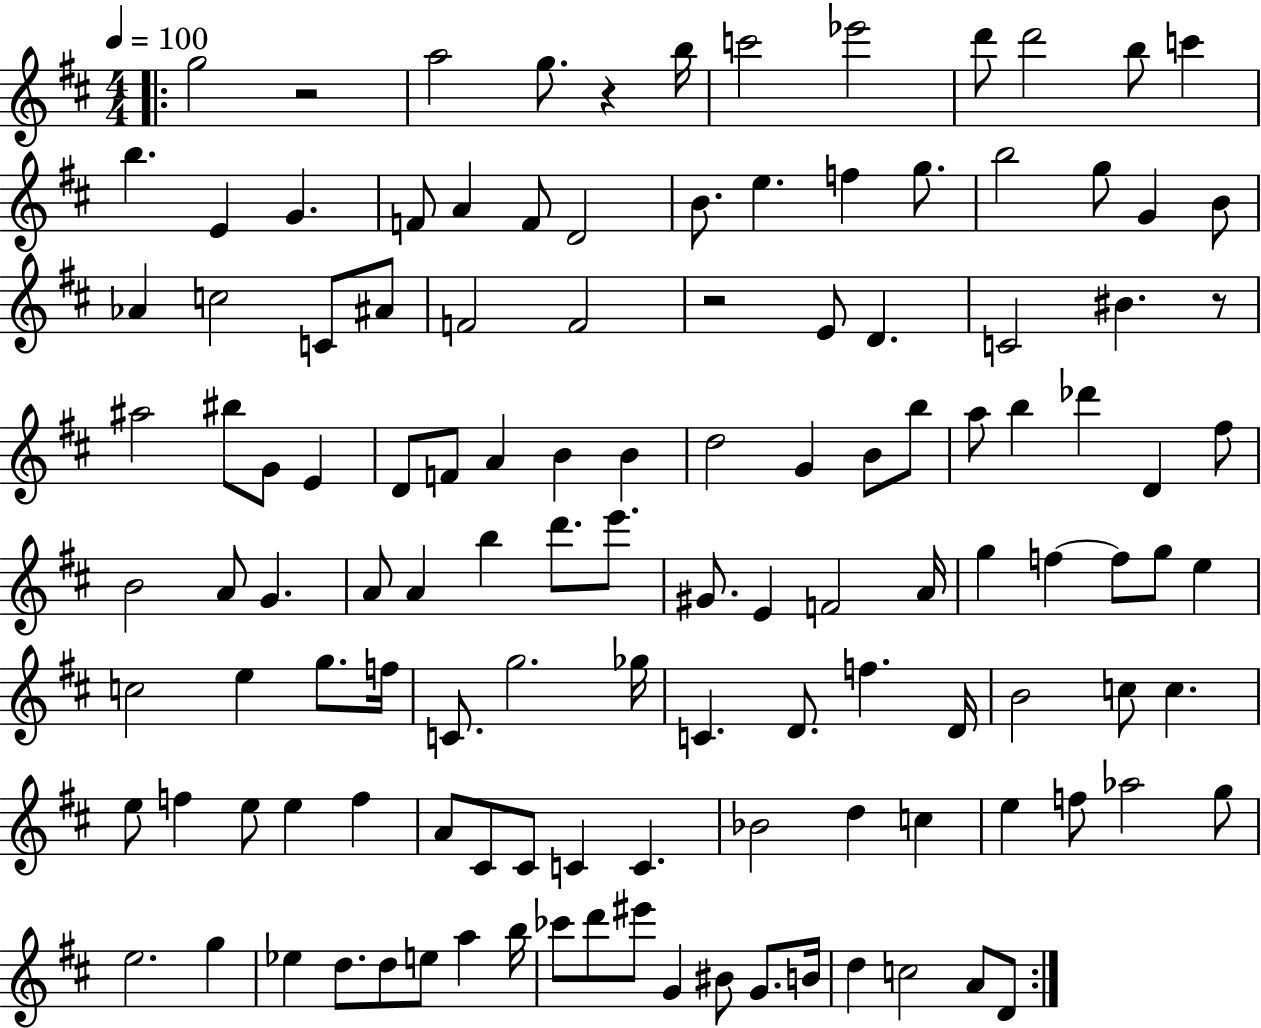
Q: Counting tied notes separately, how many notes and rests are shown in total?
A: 124